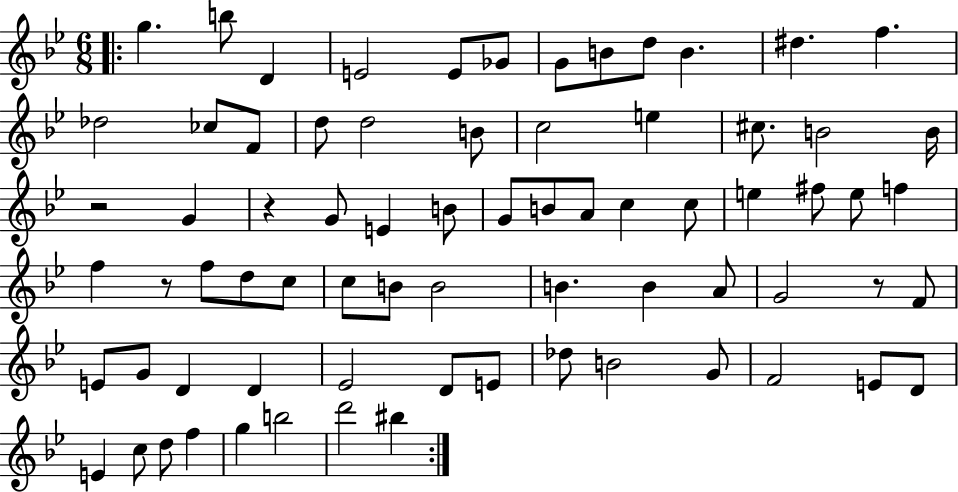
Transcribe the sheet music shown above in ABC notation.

X:1
T:
M:6/8
L:1/8
K:Bb
|: g3 =b D2 | =E4 =E _G | G =B d =B3 | ^d3 f3 |
_d4 _c F | d d4 =B | c4 =e2 | ^c3/2 =B4 =B/2 |
z4 G2 | z2 G =E2 =B | G =B A c2 c | =e2 ^f =e =f2 |
f2 z f d c | c =B =B4 | =B3 =B2 A | G4 z F |
=E G D2 D2 | E4 D =E | _d =B4 G | F4 =E D |
=E2 c d f2 | g2 =b4 | d'4 ^b2 :|